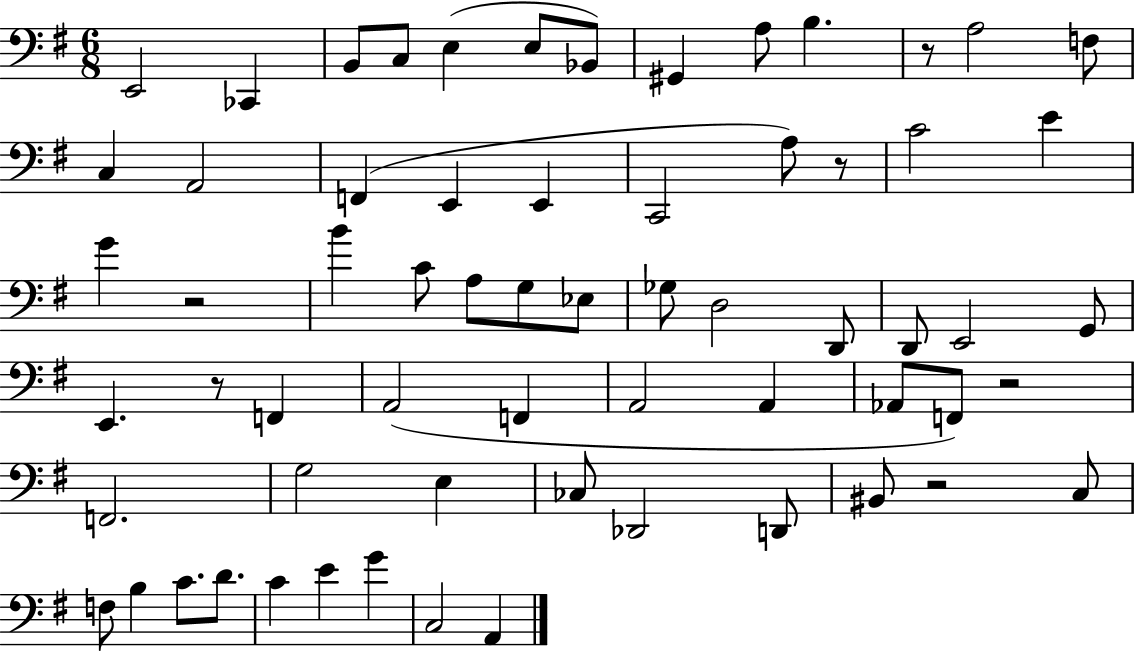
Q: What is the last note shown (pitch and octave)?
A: A2